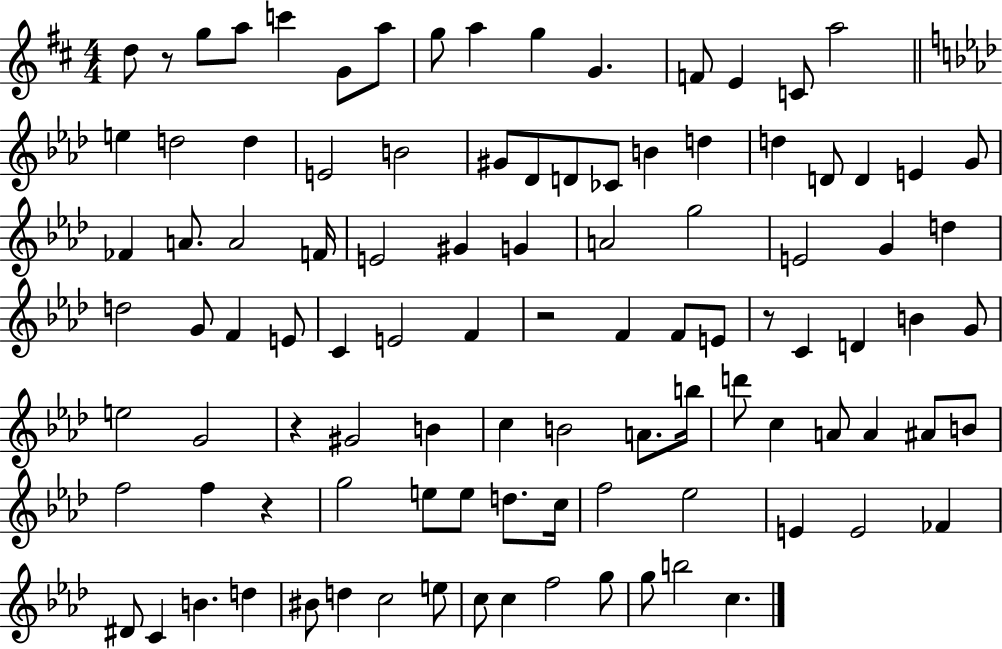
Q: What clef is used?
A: treble